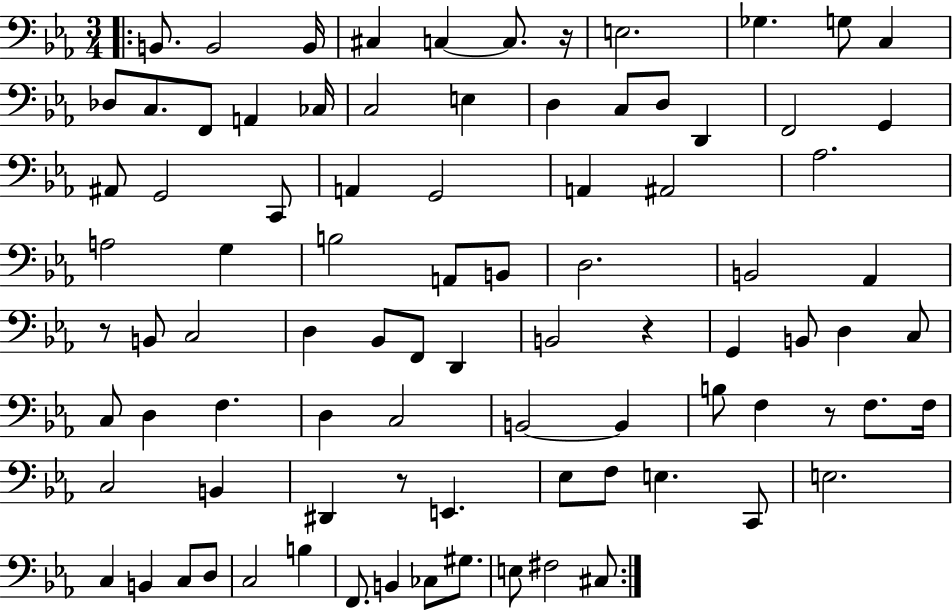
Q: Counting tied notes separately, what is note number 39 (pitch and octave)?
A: Ab2